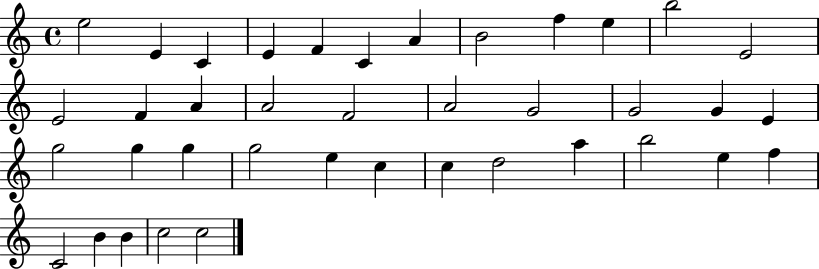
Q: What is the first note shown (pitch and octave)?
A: E5